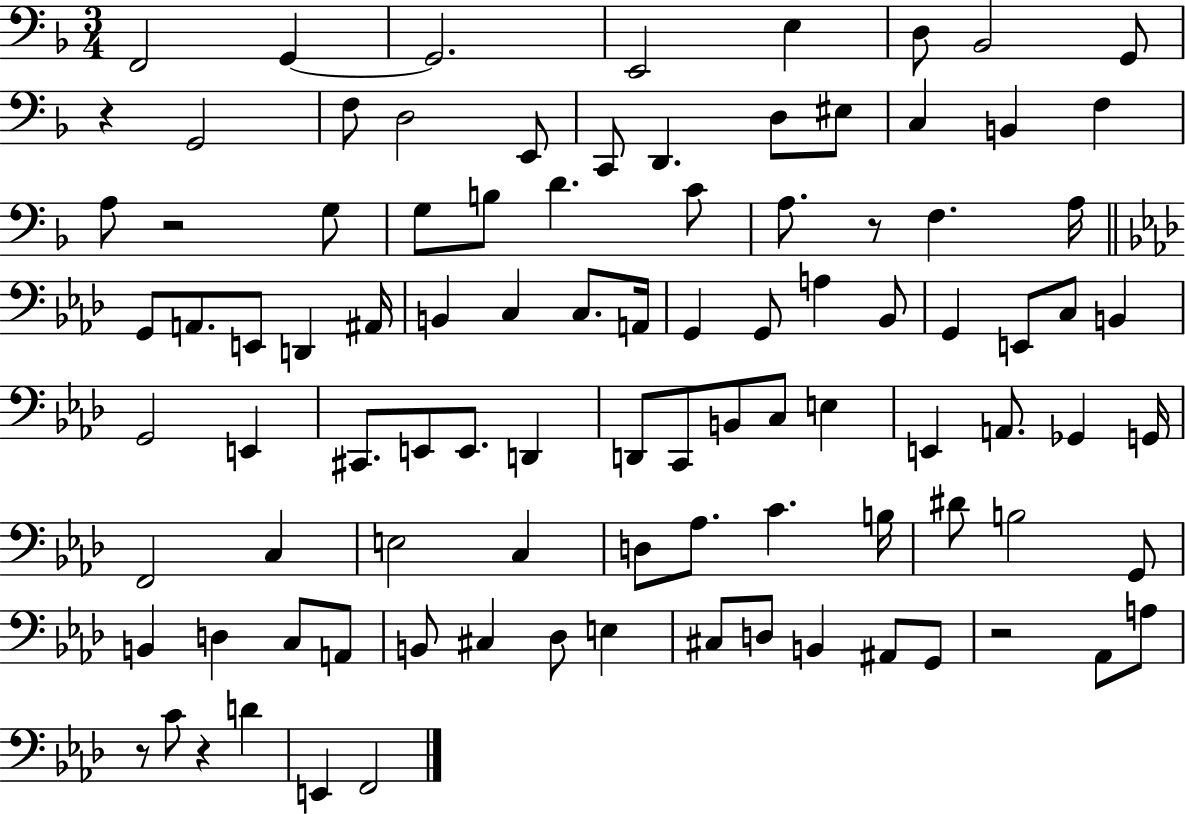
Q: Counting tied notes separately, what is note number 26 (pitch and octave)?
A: A3